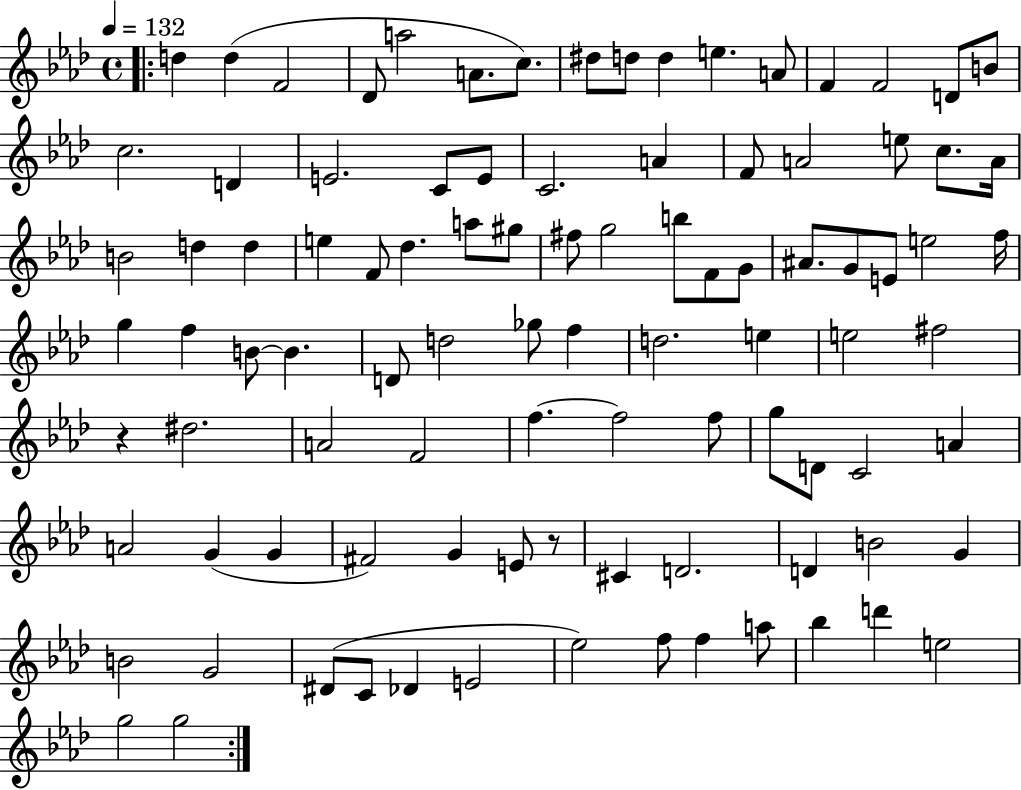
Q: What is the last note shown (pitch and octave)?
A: G5